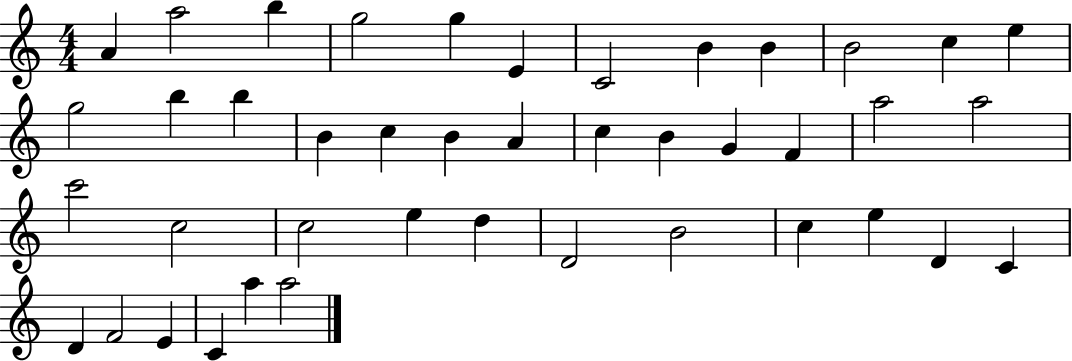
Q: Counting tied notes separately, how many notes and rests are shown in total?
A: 42